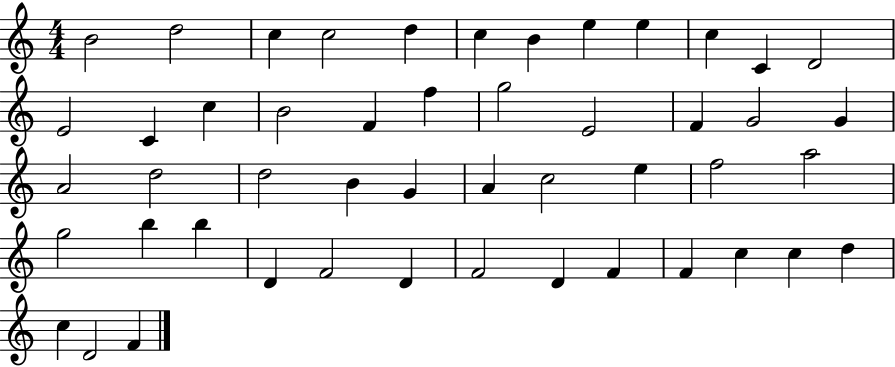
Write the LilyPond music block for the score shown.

{
  \clef treble
  \numericTimeSignature
  \time 4/4
  \key c \major
  b'2 d''2 | c''4 c''2 d''4 | c''4 b'4 e''4 e''4 | c''4 c'4 d'2 | \break e'2 c'4 c''4 | b'2 f'4 f''4 | g''2 e'2 | f'4 g'2 g'4 | \break a'2 d''2 | d''2 b'4 g'4 | a'4 c''2 e''4 | f''2 a''2 | \break g''2 b''4 b''4 | d'4 f'2 d'4 | f'2 d'4 f'4 | f'4 c''4 c''4 d''4 | \break c''4 d'2 f'4 | \bar "|."
}